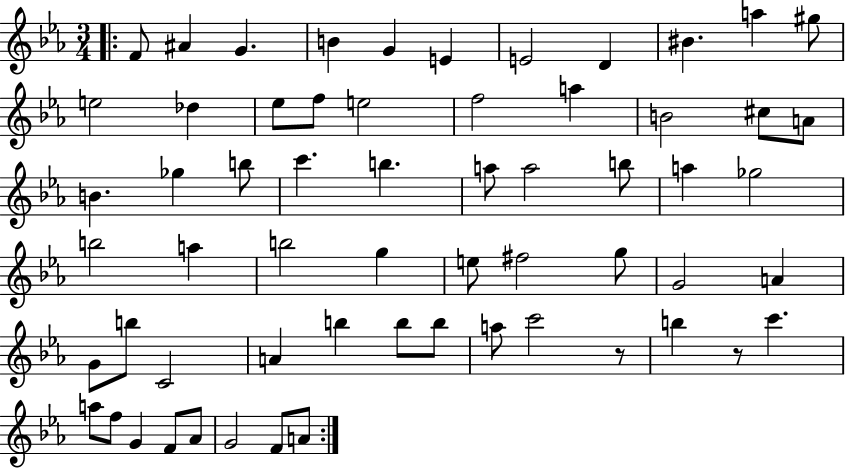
{
  \clef treble
  \numericTimeSignature
  \time 3/4
  \key ees \major
  \repeat volta 2 { \bar ".|:" f'8 ais'4 g'4. | b'4 g'4 e'4 | e'2 d'4 | bis'4. a''4 gis''8 | \break e''2 des''4 | ees''8 f''8 e''2 | f''2 a''4 | b'2 cis''8 a'8 | \break b'4. ges''4 b''8 | c'''4. b''4. | a''8 a''2 b''8 | a''4 ges''2 | \break b''2 a''4 | b''2 g''4 | e''8 fis''2 g''8 | g'2 a'4 | \break g'8 b''8 c'2 | a'4 b''4 b''8 b''8 | a''8 c'''2 r8 | b''4 r8 c'''4. | \break a''8 f''8 g'4 f'8 aes'8 | g'2 f'8 a'8 | }
}